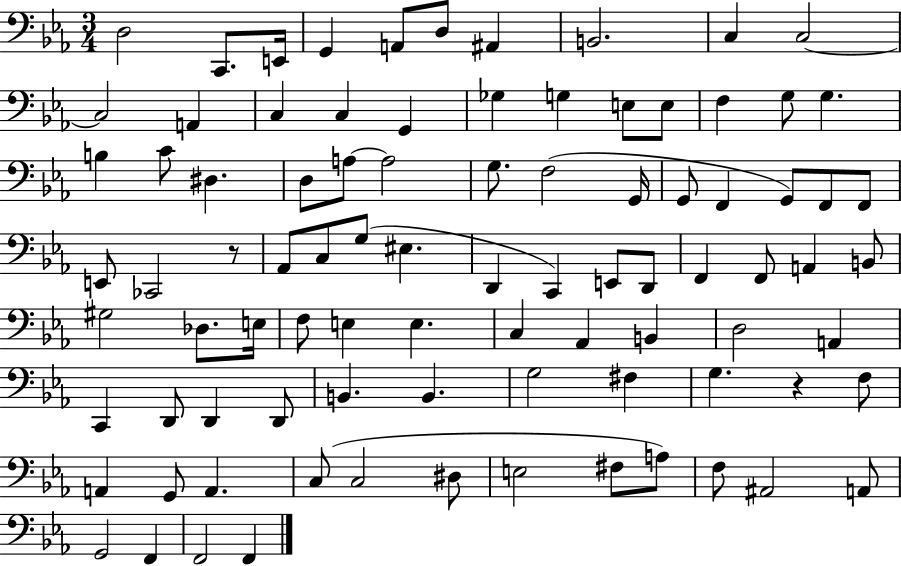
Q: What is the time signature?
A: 3/4